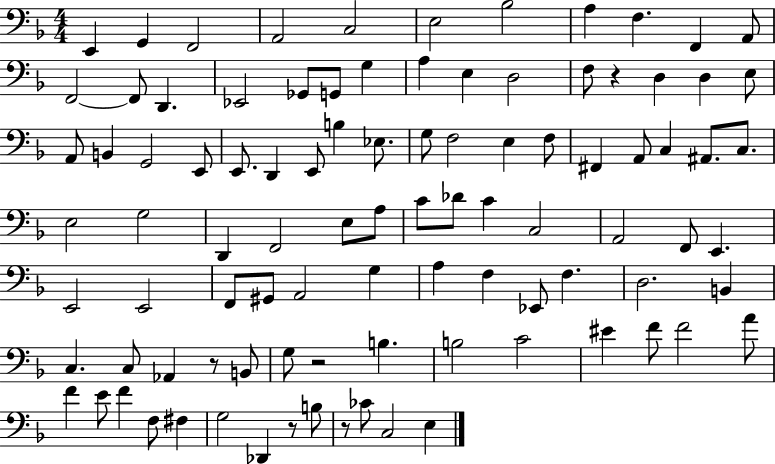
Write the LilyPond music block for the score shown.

{
  \clef bass
  \numericTimeSignature
  \time 4/4
  \key f \major
  e,4 g,4 f,2 | a,2 c2 | e2 bes2 | a4 f4. f,4 a,8 | \break f,2~ f,8 d,4. | ees,2 ges,8 g,8 g4 | a4 e4 d2 | f8 r4 d4 d4 e8 | \break a,8 b,4 g,2 e,8 | e,8. d,4 e,8 b4 ees8. | g8 f2 e4 f8 | fis,4 a,8 c4 ais,8. c8. | \break e2 g2 | d,4 f,2 e8 a8 | c'8 des'8 c'4 c2 | a,2 f,8 e,4. | \break e,2 e,2 | f,8 gis,8 a,2 g4 | a4 f4 ees,8 f4. | d2. b,4 | \break c4. c8 aes,4 r8 b,8 | g8 r2 b4. | b2 c'2 | eis'4 f'8 f'2 a'8 | \break f'4 e'8 f'4 f8 fis4 | g2 des,4 r8 b8 | r8 ces'8 c2 e4 | \bar "|."
}